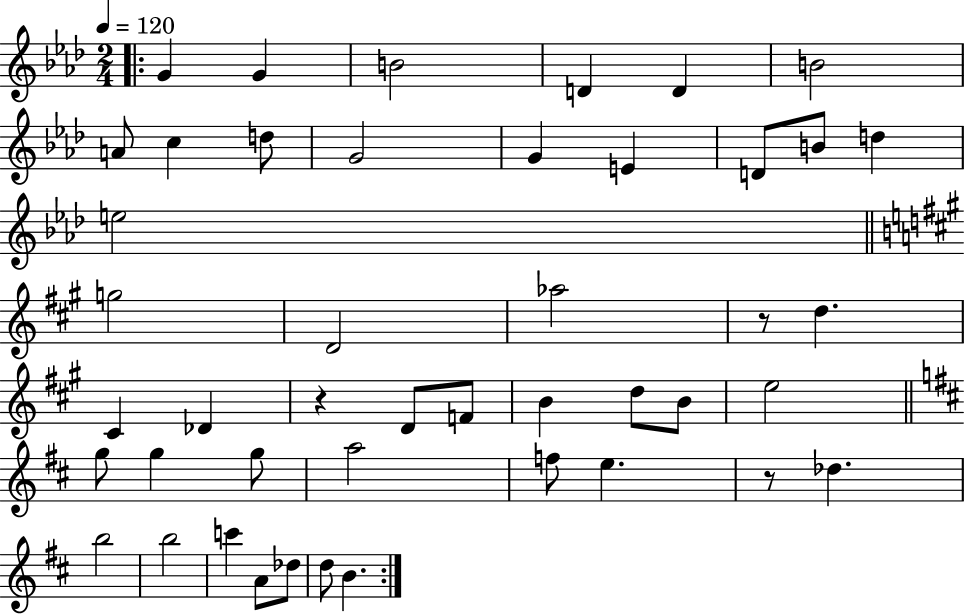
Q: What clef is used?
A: treble